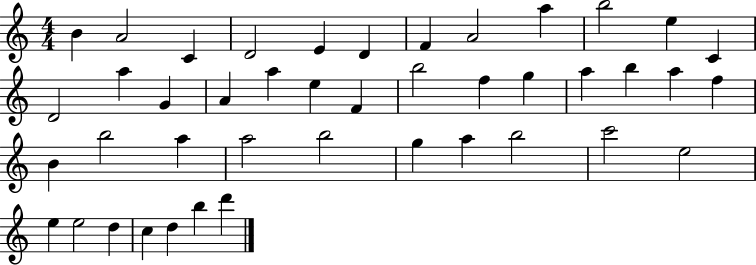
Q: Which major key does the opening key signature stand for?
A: C major